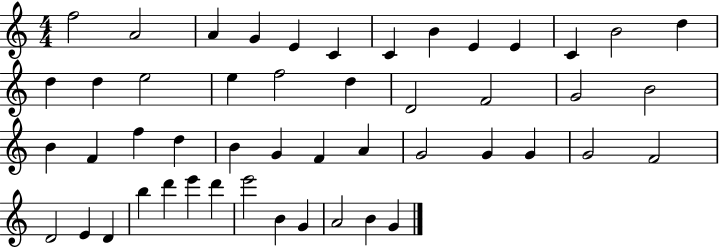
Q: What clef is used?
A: treble